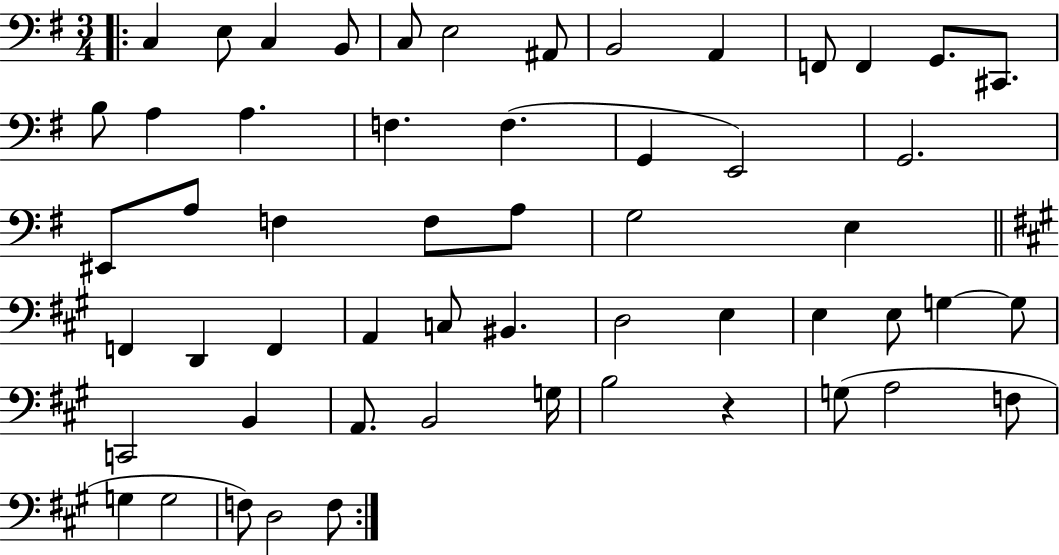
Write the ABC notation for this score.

X:1
T:
M:3/4
L:1/8
K:G clef=bass
|: C,2 E, C,2 B,, | C, E,4 ^A,, | B,,4 A,,2 | =F,, =F,,2 G,,3/2 ^C,,3/2 |
B, A,2 A,3 | =F,3 (=F,3 | G,,2 E,,4) | G,,6 |
^E,, A, =F,2 =F, A, | G,4 E,2 ||
K:A clef=bass
=F,,2 D,,2 =F,,2 | A,,2 =C, ^B,,3 | D,4 E,2 | E,2 E, =G,2- =G, |
=C,,4 B,,2 | A,,3/2 B,,4 =G,/2 | B,4 z2 | (=G, A,4 =F, |
=G,2 =G,4 | =F,) D,4 =F, :|